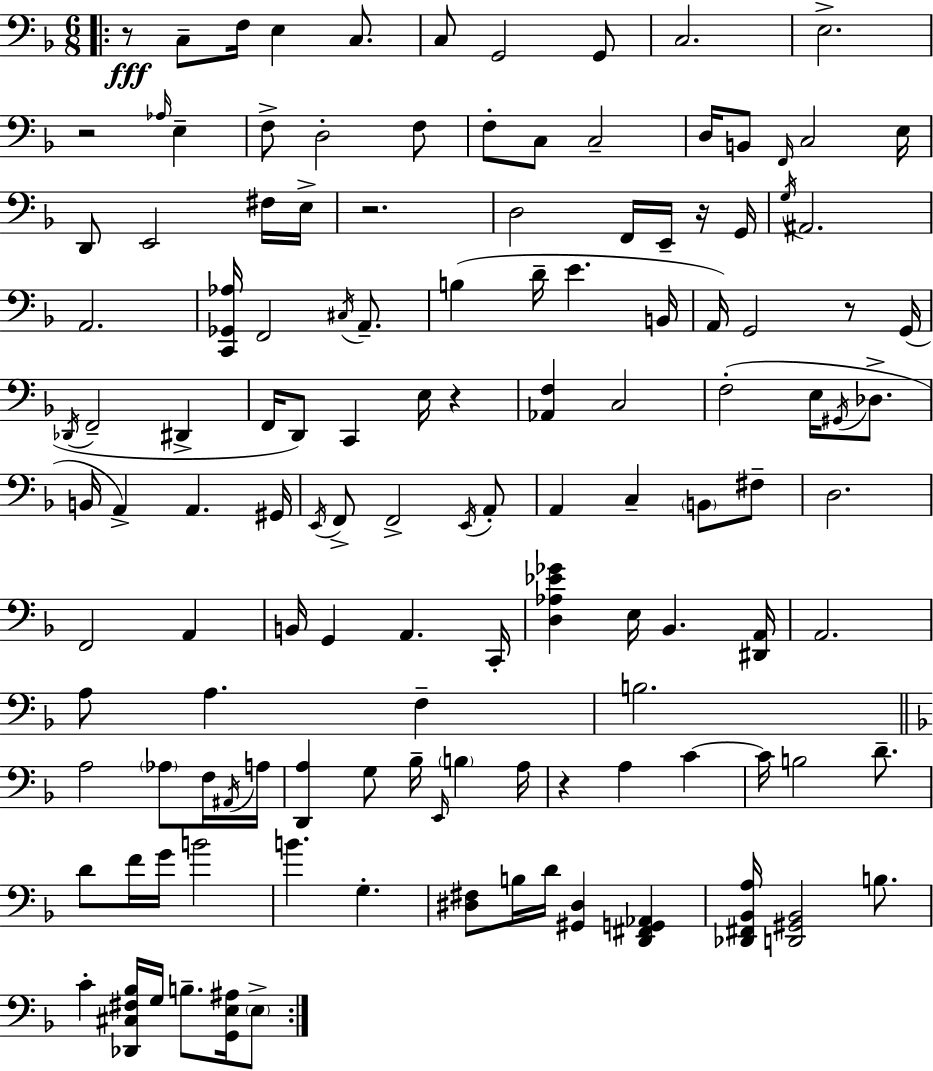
{
  \clef bass
  \numericTimeSignature
  \time 6/8
  \key f \major
  \repeat volta 2 { \bar ".|:" r8\fff c8-- f16 e4 c8. | c8 g,2 g,8 | c2. | e2.-> | \break r2 \grace { aes16 } e4-- | f8-> d2-. f8 | f8-. c8 c2-- | d16 b,8 \grace { f,16 } c2 e16 | \break d,8 e,2 fis16 e16-> | r2. | d2 f,16 e,16-- r16 g,16 | \acciaccatura { g16 } ais,2. | \break a,2. | <c, ges, aes>16 f,2 \acciaccatura { cis16 } a,8.-- | b4( d'16-- e'4. b,16 | a,16) g,2 r8 g,16( | \break \acciaccatura { des,16 } f,2-- dis,4-> | f,16 d,8) c,4 e16 r4 | <aes, f>4 c2 | f2-.( e16 \acciaccatura { gis,16 } des8.-> | \break b,16 a,4->) a,4. gis,16 | \acciaccatura { e,16 } f,8-> f,2-> \acciaccatura { e,16 } a,8-. | a,4 c4-- \parenthesize b,8 fis8-- | d2. | \break f,2 a,4 | b,16 g,4 a,4. c,16-. | <d aes ees' ges'>4 e16 bes,4. <dis, a,>16 | a,2. | \break a8 a4. f4-- | b2. | \bar "||" \break \key f \major a2 \parenthesize aes8 f16 \acciaccatura { ais,16 } a16 | <d, a>4 g8 bes16-- \grace { e,16 } \parenthesize b4 a16 | r4 a4 c'4~ | c'16 b2 d'8.-- | \break d'8 f'16 g'16 b'2 | b'4. g4.-. | <dis fis>8 b16 d'16 <gis, dis>4 <d, fis, g, aes,>4 | <des, fis, bes, a>16 <d, gis, bes,>2 b8. | \break c'4-. <des, cis fis bes>16 g16 b8.-- <g, e ais>16 \parenthesize e8-> | }
}